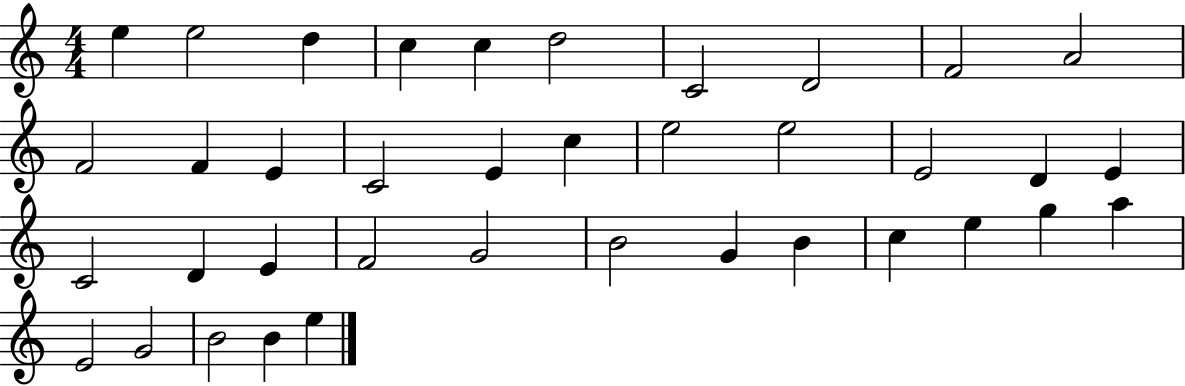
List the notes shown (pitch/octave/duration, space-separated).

E5/q E5/h D5/q C5/q C5/q D5/h C4/h D4/h F4/h A4/h F4/h F4/q E4/q C4/h E4/q C5/q E5/h E5/h E4/h D4/q E4/q C4/h D4/q E4/q F4/h G4/h B4/h G4/q B4/q C5/q E5/q G5/q A5/q E4/h G4/h B4/h B4/q E5/q